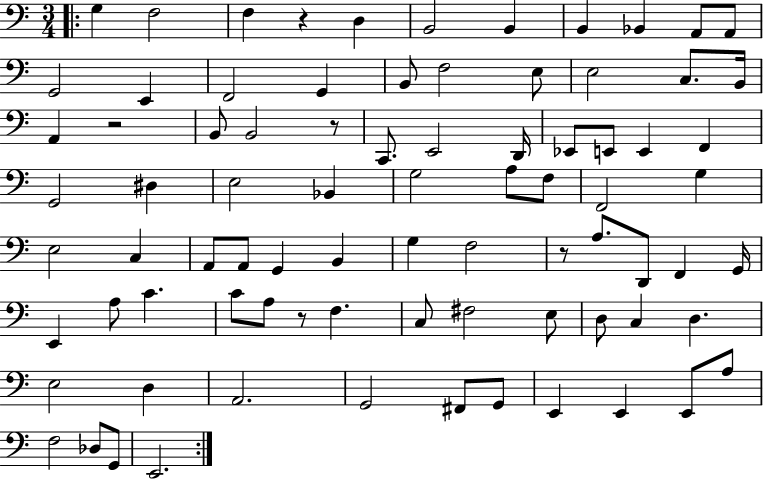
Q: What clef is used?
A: bass